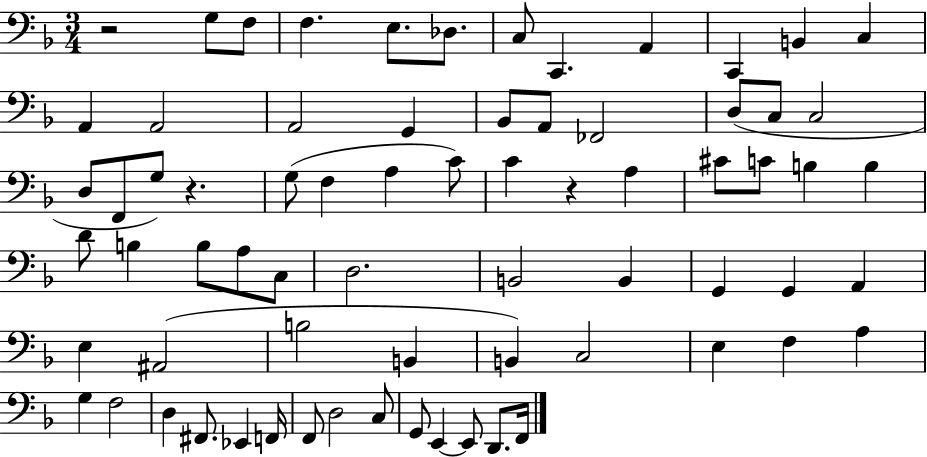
R/h G3/e F3/e F3/q. E3/e. Db3/e. C3/e C2/q. A2/q C2/q B2/q C3/q A2/q A2/h A2/h G2/q Bb2/e A2/e Fb2/h D3/e C3/e C3/h D3/e F2/e G3/e R/q. G3/e F3/q A3/q C4/e C4/q R/q A3/q C#4/e C4/e B3/q B3/q D4/e B3/q B3/e A3/e C3/e D3/h. B2/h B2/q G2/q G2/q A2/q E3/q A#2/h B3/h B2/q B2/q C3/h E3/q F3/q A3/q G3/q F3/h D3/q F#2/e. Eb2/q F2/s F2/e D3/h C3/e G2/e E2/q E2/e D2/e. F2/s